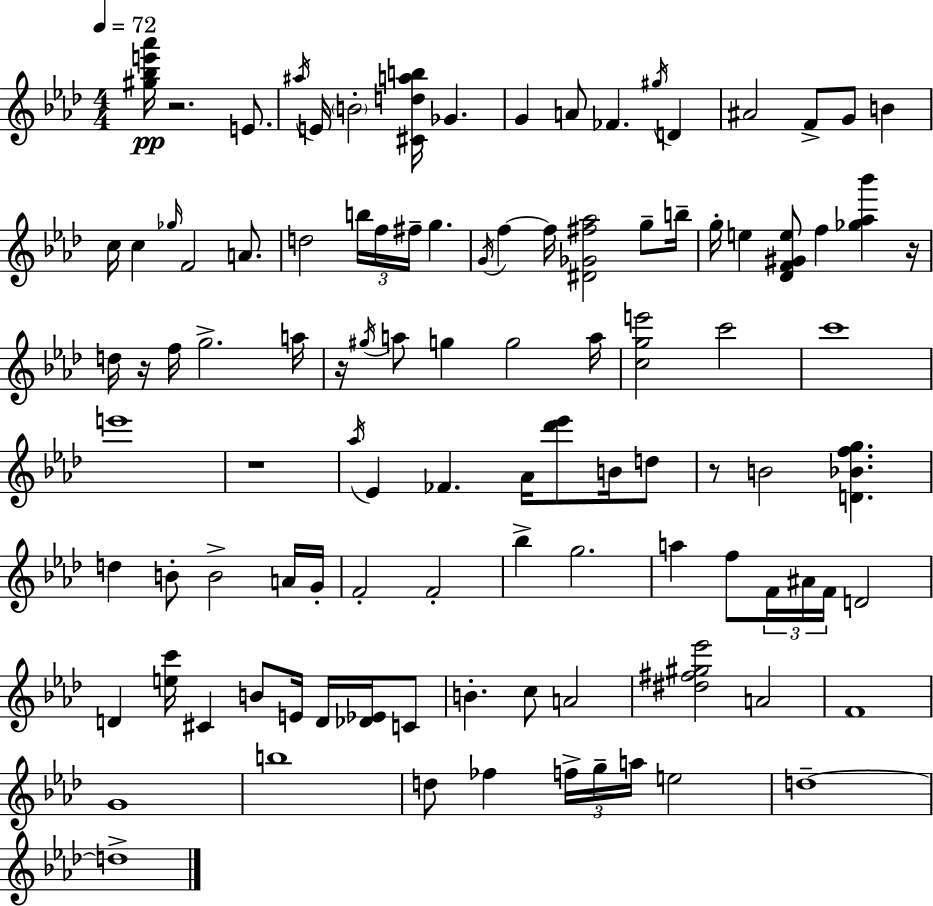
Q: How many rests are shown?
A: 6